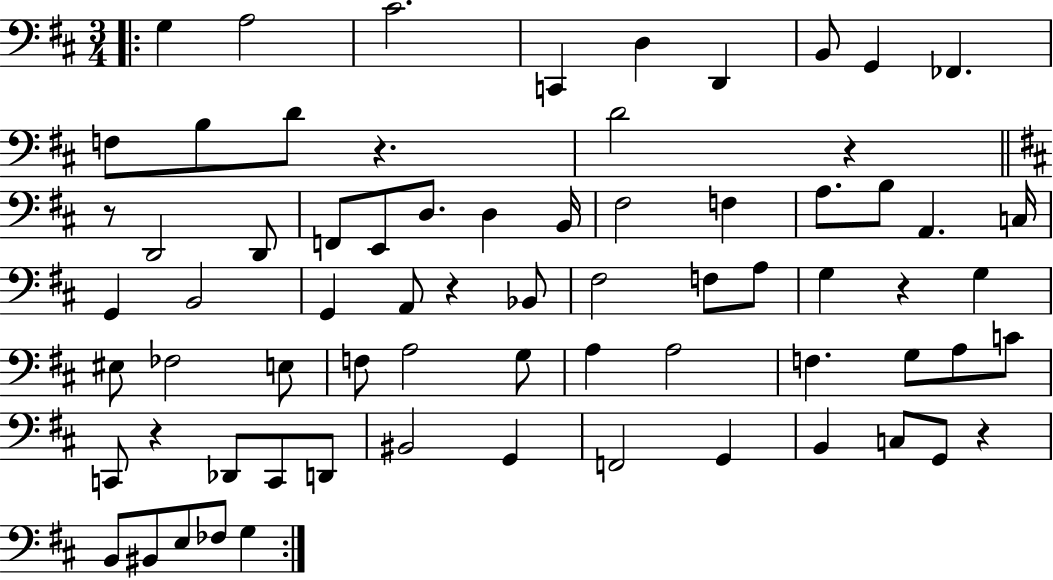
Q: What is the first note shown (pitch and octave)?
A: G3